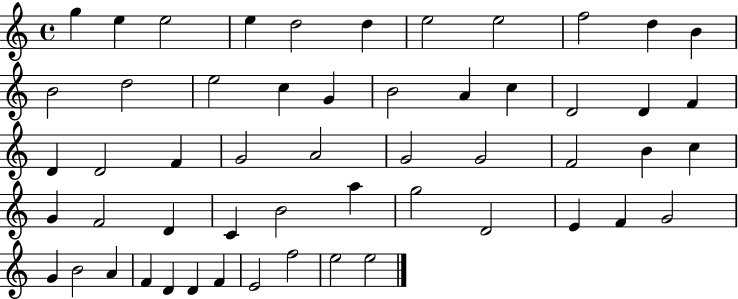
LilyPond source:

{
  \clef treble
  \time 4/4
  \defaultTimeSignature
  \key c \major
  g''4 e''4 e''2 | e''4 d''2 d''4 | e''2 e''2 | f''2 d''4 b'4 | \break b'2 d''2 | e''2 c''4 g'4 | b'2 a'4 c''4 | d'2 d'4 f'4 | \break d'4 d'2 f'4 | g'2 a'2 | g'2 g'2 | f'2 b'4 c''4 | \break g'4 f'2 d'4 | c'4 b'2 a''4 | g''2 d'2 | e'4 f'4 g'2 | \break g'4 b'2 a'4 | f'4 d'4 d'4 f'4 | e'2 f''2 | e''2 e''2 | \break \bar "|."
}